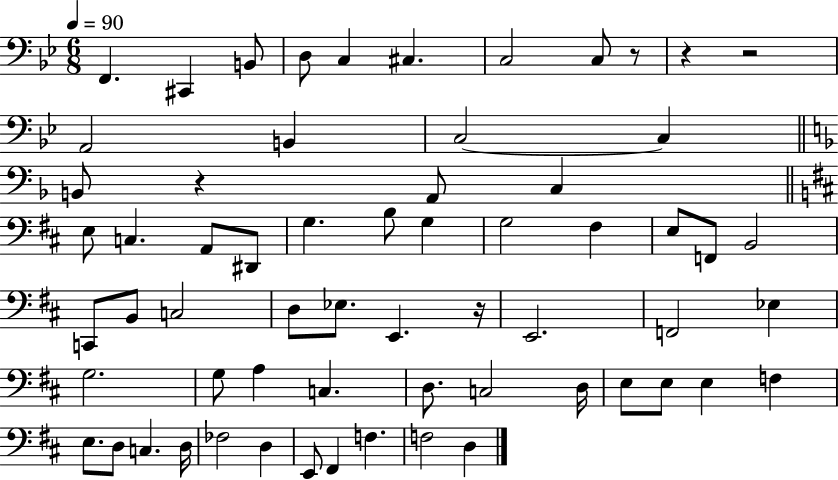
F2/q. C#2/q B2/e D3/e C3/q C#3/q. C3/h C3/e R/e R/q R/h A2/h B2/q C3/h C3/q B2/e R/q A2/e C3/q E3/e C3/q. A2/e D#2/e G3/q. B3/e G3/q G3/h F#3/q E3/e F2/e B2/h C2/e B2/e C3/h D3/e Eb3/e. E2/q. R/s E2/h. F2/h Eb3/q G3/h. G3/e A3/q C3/q. D3/e. C3/h D3/s E3/e E3/e E3/q F3/q E3/e. D3/e C3/q. D3/s Fb3/h D3/q E2/e F#2/q F3/q. F3/h D3/q